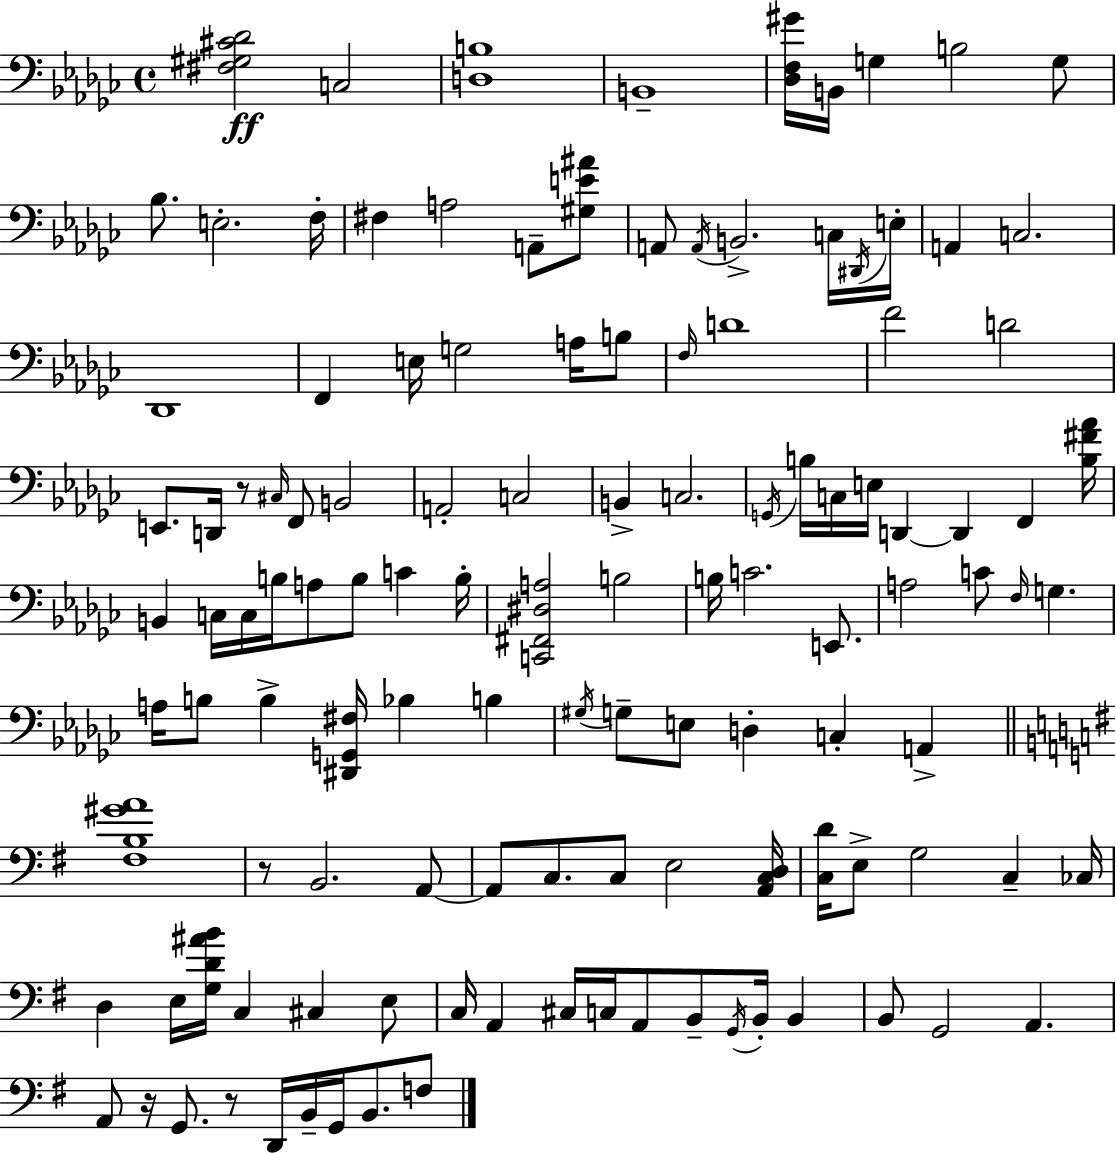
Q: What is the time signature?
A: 4/4